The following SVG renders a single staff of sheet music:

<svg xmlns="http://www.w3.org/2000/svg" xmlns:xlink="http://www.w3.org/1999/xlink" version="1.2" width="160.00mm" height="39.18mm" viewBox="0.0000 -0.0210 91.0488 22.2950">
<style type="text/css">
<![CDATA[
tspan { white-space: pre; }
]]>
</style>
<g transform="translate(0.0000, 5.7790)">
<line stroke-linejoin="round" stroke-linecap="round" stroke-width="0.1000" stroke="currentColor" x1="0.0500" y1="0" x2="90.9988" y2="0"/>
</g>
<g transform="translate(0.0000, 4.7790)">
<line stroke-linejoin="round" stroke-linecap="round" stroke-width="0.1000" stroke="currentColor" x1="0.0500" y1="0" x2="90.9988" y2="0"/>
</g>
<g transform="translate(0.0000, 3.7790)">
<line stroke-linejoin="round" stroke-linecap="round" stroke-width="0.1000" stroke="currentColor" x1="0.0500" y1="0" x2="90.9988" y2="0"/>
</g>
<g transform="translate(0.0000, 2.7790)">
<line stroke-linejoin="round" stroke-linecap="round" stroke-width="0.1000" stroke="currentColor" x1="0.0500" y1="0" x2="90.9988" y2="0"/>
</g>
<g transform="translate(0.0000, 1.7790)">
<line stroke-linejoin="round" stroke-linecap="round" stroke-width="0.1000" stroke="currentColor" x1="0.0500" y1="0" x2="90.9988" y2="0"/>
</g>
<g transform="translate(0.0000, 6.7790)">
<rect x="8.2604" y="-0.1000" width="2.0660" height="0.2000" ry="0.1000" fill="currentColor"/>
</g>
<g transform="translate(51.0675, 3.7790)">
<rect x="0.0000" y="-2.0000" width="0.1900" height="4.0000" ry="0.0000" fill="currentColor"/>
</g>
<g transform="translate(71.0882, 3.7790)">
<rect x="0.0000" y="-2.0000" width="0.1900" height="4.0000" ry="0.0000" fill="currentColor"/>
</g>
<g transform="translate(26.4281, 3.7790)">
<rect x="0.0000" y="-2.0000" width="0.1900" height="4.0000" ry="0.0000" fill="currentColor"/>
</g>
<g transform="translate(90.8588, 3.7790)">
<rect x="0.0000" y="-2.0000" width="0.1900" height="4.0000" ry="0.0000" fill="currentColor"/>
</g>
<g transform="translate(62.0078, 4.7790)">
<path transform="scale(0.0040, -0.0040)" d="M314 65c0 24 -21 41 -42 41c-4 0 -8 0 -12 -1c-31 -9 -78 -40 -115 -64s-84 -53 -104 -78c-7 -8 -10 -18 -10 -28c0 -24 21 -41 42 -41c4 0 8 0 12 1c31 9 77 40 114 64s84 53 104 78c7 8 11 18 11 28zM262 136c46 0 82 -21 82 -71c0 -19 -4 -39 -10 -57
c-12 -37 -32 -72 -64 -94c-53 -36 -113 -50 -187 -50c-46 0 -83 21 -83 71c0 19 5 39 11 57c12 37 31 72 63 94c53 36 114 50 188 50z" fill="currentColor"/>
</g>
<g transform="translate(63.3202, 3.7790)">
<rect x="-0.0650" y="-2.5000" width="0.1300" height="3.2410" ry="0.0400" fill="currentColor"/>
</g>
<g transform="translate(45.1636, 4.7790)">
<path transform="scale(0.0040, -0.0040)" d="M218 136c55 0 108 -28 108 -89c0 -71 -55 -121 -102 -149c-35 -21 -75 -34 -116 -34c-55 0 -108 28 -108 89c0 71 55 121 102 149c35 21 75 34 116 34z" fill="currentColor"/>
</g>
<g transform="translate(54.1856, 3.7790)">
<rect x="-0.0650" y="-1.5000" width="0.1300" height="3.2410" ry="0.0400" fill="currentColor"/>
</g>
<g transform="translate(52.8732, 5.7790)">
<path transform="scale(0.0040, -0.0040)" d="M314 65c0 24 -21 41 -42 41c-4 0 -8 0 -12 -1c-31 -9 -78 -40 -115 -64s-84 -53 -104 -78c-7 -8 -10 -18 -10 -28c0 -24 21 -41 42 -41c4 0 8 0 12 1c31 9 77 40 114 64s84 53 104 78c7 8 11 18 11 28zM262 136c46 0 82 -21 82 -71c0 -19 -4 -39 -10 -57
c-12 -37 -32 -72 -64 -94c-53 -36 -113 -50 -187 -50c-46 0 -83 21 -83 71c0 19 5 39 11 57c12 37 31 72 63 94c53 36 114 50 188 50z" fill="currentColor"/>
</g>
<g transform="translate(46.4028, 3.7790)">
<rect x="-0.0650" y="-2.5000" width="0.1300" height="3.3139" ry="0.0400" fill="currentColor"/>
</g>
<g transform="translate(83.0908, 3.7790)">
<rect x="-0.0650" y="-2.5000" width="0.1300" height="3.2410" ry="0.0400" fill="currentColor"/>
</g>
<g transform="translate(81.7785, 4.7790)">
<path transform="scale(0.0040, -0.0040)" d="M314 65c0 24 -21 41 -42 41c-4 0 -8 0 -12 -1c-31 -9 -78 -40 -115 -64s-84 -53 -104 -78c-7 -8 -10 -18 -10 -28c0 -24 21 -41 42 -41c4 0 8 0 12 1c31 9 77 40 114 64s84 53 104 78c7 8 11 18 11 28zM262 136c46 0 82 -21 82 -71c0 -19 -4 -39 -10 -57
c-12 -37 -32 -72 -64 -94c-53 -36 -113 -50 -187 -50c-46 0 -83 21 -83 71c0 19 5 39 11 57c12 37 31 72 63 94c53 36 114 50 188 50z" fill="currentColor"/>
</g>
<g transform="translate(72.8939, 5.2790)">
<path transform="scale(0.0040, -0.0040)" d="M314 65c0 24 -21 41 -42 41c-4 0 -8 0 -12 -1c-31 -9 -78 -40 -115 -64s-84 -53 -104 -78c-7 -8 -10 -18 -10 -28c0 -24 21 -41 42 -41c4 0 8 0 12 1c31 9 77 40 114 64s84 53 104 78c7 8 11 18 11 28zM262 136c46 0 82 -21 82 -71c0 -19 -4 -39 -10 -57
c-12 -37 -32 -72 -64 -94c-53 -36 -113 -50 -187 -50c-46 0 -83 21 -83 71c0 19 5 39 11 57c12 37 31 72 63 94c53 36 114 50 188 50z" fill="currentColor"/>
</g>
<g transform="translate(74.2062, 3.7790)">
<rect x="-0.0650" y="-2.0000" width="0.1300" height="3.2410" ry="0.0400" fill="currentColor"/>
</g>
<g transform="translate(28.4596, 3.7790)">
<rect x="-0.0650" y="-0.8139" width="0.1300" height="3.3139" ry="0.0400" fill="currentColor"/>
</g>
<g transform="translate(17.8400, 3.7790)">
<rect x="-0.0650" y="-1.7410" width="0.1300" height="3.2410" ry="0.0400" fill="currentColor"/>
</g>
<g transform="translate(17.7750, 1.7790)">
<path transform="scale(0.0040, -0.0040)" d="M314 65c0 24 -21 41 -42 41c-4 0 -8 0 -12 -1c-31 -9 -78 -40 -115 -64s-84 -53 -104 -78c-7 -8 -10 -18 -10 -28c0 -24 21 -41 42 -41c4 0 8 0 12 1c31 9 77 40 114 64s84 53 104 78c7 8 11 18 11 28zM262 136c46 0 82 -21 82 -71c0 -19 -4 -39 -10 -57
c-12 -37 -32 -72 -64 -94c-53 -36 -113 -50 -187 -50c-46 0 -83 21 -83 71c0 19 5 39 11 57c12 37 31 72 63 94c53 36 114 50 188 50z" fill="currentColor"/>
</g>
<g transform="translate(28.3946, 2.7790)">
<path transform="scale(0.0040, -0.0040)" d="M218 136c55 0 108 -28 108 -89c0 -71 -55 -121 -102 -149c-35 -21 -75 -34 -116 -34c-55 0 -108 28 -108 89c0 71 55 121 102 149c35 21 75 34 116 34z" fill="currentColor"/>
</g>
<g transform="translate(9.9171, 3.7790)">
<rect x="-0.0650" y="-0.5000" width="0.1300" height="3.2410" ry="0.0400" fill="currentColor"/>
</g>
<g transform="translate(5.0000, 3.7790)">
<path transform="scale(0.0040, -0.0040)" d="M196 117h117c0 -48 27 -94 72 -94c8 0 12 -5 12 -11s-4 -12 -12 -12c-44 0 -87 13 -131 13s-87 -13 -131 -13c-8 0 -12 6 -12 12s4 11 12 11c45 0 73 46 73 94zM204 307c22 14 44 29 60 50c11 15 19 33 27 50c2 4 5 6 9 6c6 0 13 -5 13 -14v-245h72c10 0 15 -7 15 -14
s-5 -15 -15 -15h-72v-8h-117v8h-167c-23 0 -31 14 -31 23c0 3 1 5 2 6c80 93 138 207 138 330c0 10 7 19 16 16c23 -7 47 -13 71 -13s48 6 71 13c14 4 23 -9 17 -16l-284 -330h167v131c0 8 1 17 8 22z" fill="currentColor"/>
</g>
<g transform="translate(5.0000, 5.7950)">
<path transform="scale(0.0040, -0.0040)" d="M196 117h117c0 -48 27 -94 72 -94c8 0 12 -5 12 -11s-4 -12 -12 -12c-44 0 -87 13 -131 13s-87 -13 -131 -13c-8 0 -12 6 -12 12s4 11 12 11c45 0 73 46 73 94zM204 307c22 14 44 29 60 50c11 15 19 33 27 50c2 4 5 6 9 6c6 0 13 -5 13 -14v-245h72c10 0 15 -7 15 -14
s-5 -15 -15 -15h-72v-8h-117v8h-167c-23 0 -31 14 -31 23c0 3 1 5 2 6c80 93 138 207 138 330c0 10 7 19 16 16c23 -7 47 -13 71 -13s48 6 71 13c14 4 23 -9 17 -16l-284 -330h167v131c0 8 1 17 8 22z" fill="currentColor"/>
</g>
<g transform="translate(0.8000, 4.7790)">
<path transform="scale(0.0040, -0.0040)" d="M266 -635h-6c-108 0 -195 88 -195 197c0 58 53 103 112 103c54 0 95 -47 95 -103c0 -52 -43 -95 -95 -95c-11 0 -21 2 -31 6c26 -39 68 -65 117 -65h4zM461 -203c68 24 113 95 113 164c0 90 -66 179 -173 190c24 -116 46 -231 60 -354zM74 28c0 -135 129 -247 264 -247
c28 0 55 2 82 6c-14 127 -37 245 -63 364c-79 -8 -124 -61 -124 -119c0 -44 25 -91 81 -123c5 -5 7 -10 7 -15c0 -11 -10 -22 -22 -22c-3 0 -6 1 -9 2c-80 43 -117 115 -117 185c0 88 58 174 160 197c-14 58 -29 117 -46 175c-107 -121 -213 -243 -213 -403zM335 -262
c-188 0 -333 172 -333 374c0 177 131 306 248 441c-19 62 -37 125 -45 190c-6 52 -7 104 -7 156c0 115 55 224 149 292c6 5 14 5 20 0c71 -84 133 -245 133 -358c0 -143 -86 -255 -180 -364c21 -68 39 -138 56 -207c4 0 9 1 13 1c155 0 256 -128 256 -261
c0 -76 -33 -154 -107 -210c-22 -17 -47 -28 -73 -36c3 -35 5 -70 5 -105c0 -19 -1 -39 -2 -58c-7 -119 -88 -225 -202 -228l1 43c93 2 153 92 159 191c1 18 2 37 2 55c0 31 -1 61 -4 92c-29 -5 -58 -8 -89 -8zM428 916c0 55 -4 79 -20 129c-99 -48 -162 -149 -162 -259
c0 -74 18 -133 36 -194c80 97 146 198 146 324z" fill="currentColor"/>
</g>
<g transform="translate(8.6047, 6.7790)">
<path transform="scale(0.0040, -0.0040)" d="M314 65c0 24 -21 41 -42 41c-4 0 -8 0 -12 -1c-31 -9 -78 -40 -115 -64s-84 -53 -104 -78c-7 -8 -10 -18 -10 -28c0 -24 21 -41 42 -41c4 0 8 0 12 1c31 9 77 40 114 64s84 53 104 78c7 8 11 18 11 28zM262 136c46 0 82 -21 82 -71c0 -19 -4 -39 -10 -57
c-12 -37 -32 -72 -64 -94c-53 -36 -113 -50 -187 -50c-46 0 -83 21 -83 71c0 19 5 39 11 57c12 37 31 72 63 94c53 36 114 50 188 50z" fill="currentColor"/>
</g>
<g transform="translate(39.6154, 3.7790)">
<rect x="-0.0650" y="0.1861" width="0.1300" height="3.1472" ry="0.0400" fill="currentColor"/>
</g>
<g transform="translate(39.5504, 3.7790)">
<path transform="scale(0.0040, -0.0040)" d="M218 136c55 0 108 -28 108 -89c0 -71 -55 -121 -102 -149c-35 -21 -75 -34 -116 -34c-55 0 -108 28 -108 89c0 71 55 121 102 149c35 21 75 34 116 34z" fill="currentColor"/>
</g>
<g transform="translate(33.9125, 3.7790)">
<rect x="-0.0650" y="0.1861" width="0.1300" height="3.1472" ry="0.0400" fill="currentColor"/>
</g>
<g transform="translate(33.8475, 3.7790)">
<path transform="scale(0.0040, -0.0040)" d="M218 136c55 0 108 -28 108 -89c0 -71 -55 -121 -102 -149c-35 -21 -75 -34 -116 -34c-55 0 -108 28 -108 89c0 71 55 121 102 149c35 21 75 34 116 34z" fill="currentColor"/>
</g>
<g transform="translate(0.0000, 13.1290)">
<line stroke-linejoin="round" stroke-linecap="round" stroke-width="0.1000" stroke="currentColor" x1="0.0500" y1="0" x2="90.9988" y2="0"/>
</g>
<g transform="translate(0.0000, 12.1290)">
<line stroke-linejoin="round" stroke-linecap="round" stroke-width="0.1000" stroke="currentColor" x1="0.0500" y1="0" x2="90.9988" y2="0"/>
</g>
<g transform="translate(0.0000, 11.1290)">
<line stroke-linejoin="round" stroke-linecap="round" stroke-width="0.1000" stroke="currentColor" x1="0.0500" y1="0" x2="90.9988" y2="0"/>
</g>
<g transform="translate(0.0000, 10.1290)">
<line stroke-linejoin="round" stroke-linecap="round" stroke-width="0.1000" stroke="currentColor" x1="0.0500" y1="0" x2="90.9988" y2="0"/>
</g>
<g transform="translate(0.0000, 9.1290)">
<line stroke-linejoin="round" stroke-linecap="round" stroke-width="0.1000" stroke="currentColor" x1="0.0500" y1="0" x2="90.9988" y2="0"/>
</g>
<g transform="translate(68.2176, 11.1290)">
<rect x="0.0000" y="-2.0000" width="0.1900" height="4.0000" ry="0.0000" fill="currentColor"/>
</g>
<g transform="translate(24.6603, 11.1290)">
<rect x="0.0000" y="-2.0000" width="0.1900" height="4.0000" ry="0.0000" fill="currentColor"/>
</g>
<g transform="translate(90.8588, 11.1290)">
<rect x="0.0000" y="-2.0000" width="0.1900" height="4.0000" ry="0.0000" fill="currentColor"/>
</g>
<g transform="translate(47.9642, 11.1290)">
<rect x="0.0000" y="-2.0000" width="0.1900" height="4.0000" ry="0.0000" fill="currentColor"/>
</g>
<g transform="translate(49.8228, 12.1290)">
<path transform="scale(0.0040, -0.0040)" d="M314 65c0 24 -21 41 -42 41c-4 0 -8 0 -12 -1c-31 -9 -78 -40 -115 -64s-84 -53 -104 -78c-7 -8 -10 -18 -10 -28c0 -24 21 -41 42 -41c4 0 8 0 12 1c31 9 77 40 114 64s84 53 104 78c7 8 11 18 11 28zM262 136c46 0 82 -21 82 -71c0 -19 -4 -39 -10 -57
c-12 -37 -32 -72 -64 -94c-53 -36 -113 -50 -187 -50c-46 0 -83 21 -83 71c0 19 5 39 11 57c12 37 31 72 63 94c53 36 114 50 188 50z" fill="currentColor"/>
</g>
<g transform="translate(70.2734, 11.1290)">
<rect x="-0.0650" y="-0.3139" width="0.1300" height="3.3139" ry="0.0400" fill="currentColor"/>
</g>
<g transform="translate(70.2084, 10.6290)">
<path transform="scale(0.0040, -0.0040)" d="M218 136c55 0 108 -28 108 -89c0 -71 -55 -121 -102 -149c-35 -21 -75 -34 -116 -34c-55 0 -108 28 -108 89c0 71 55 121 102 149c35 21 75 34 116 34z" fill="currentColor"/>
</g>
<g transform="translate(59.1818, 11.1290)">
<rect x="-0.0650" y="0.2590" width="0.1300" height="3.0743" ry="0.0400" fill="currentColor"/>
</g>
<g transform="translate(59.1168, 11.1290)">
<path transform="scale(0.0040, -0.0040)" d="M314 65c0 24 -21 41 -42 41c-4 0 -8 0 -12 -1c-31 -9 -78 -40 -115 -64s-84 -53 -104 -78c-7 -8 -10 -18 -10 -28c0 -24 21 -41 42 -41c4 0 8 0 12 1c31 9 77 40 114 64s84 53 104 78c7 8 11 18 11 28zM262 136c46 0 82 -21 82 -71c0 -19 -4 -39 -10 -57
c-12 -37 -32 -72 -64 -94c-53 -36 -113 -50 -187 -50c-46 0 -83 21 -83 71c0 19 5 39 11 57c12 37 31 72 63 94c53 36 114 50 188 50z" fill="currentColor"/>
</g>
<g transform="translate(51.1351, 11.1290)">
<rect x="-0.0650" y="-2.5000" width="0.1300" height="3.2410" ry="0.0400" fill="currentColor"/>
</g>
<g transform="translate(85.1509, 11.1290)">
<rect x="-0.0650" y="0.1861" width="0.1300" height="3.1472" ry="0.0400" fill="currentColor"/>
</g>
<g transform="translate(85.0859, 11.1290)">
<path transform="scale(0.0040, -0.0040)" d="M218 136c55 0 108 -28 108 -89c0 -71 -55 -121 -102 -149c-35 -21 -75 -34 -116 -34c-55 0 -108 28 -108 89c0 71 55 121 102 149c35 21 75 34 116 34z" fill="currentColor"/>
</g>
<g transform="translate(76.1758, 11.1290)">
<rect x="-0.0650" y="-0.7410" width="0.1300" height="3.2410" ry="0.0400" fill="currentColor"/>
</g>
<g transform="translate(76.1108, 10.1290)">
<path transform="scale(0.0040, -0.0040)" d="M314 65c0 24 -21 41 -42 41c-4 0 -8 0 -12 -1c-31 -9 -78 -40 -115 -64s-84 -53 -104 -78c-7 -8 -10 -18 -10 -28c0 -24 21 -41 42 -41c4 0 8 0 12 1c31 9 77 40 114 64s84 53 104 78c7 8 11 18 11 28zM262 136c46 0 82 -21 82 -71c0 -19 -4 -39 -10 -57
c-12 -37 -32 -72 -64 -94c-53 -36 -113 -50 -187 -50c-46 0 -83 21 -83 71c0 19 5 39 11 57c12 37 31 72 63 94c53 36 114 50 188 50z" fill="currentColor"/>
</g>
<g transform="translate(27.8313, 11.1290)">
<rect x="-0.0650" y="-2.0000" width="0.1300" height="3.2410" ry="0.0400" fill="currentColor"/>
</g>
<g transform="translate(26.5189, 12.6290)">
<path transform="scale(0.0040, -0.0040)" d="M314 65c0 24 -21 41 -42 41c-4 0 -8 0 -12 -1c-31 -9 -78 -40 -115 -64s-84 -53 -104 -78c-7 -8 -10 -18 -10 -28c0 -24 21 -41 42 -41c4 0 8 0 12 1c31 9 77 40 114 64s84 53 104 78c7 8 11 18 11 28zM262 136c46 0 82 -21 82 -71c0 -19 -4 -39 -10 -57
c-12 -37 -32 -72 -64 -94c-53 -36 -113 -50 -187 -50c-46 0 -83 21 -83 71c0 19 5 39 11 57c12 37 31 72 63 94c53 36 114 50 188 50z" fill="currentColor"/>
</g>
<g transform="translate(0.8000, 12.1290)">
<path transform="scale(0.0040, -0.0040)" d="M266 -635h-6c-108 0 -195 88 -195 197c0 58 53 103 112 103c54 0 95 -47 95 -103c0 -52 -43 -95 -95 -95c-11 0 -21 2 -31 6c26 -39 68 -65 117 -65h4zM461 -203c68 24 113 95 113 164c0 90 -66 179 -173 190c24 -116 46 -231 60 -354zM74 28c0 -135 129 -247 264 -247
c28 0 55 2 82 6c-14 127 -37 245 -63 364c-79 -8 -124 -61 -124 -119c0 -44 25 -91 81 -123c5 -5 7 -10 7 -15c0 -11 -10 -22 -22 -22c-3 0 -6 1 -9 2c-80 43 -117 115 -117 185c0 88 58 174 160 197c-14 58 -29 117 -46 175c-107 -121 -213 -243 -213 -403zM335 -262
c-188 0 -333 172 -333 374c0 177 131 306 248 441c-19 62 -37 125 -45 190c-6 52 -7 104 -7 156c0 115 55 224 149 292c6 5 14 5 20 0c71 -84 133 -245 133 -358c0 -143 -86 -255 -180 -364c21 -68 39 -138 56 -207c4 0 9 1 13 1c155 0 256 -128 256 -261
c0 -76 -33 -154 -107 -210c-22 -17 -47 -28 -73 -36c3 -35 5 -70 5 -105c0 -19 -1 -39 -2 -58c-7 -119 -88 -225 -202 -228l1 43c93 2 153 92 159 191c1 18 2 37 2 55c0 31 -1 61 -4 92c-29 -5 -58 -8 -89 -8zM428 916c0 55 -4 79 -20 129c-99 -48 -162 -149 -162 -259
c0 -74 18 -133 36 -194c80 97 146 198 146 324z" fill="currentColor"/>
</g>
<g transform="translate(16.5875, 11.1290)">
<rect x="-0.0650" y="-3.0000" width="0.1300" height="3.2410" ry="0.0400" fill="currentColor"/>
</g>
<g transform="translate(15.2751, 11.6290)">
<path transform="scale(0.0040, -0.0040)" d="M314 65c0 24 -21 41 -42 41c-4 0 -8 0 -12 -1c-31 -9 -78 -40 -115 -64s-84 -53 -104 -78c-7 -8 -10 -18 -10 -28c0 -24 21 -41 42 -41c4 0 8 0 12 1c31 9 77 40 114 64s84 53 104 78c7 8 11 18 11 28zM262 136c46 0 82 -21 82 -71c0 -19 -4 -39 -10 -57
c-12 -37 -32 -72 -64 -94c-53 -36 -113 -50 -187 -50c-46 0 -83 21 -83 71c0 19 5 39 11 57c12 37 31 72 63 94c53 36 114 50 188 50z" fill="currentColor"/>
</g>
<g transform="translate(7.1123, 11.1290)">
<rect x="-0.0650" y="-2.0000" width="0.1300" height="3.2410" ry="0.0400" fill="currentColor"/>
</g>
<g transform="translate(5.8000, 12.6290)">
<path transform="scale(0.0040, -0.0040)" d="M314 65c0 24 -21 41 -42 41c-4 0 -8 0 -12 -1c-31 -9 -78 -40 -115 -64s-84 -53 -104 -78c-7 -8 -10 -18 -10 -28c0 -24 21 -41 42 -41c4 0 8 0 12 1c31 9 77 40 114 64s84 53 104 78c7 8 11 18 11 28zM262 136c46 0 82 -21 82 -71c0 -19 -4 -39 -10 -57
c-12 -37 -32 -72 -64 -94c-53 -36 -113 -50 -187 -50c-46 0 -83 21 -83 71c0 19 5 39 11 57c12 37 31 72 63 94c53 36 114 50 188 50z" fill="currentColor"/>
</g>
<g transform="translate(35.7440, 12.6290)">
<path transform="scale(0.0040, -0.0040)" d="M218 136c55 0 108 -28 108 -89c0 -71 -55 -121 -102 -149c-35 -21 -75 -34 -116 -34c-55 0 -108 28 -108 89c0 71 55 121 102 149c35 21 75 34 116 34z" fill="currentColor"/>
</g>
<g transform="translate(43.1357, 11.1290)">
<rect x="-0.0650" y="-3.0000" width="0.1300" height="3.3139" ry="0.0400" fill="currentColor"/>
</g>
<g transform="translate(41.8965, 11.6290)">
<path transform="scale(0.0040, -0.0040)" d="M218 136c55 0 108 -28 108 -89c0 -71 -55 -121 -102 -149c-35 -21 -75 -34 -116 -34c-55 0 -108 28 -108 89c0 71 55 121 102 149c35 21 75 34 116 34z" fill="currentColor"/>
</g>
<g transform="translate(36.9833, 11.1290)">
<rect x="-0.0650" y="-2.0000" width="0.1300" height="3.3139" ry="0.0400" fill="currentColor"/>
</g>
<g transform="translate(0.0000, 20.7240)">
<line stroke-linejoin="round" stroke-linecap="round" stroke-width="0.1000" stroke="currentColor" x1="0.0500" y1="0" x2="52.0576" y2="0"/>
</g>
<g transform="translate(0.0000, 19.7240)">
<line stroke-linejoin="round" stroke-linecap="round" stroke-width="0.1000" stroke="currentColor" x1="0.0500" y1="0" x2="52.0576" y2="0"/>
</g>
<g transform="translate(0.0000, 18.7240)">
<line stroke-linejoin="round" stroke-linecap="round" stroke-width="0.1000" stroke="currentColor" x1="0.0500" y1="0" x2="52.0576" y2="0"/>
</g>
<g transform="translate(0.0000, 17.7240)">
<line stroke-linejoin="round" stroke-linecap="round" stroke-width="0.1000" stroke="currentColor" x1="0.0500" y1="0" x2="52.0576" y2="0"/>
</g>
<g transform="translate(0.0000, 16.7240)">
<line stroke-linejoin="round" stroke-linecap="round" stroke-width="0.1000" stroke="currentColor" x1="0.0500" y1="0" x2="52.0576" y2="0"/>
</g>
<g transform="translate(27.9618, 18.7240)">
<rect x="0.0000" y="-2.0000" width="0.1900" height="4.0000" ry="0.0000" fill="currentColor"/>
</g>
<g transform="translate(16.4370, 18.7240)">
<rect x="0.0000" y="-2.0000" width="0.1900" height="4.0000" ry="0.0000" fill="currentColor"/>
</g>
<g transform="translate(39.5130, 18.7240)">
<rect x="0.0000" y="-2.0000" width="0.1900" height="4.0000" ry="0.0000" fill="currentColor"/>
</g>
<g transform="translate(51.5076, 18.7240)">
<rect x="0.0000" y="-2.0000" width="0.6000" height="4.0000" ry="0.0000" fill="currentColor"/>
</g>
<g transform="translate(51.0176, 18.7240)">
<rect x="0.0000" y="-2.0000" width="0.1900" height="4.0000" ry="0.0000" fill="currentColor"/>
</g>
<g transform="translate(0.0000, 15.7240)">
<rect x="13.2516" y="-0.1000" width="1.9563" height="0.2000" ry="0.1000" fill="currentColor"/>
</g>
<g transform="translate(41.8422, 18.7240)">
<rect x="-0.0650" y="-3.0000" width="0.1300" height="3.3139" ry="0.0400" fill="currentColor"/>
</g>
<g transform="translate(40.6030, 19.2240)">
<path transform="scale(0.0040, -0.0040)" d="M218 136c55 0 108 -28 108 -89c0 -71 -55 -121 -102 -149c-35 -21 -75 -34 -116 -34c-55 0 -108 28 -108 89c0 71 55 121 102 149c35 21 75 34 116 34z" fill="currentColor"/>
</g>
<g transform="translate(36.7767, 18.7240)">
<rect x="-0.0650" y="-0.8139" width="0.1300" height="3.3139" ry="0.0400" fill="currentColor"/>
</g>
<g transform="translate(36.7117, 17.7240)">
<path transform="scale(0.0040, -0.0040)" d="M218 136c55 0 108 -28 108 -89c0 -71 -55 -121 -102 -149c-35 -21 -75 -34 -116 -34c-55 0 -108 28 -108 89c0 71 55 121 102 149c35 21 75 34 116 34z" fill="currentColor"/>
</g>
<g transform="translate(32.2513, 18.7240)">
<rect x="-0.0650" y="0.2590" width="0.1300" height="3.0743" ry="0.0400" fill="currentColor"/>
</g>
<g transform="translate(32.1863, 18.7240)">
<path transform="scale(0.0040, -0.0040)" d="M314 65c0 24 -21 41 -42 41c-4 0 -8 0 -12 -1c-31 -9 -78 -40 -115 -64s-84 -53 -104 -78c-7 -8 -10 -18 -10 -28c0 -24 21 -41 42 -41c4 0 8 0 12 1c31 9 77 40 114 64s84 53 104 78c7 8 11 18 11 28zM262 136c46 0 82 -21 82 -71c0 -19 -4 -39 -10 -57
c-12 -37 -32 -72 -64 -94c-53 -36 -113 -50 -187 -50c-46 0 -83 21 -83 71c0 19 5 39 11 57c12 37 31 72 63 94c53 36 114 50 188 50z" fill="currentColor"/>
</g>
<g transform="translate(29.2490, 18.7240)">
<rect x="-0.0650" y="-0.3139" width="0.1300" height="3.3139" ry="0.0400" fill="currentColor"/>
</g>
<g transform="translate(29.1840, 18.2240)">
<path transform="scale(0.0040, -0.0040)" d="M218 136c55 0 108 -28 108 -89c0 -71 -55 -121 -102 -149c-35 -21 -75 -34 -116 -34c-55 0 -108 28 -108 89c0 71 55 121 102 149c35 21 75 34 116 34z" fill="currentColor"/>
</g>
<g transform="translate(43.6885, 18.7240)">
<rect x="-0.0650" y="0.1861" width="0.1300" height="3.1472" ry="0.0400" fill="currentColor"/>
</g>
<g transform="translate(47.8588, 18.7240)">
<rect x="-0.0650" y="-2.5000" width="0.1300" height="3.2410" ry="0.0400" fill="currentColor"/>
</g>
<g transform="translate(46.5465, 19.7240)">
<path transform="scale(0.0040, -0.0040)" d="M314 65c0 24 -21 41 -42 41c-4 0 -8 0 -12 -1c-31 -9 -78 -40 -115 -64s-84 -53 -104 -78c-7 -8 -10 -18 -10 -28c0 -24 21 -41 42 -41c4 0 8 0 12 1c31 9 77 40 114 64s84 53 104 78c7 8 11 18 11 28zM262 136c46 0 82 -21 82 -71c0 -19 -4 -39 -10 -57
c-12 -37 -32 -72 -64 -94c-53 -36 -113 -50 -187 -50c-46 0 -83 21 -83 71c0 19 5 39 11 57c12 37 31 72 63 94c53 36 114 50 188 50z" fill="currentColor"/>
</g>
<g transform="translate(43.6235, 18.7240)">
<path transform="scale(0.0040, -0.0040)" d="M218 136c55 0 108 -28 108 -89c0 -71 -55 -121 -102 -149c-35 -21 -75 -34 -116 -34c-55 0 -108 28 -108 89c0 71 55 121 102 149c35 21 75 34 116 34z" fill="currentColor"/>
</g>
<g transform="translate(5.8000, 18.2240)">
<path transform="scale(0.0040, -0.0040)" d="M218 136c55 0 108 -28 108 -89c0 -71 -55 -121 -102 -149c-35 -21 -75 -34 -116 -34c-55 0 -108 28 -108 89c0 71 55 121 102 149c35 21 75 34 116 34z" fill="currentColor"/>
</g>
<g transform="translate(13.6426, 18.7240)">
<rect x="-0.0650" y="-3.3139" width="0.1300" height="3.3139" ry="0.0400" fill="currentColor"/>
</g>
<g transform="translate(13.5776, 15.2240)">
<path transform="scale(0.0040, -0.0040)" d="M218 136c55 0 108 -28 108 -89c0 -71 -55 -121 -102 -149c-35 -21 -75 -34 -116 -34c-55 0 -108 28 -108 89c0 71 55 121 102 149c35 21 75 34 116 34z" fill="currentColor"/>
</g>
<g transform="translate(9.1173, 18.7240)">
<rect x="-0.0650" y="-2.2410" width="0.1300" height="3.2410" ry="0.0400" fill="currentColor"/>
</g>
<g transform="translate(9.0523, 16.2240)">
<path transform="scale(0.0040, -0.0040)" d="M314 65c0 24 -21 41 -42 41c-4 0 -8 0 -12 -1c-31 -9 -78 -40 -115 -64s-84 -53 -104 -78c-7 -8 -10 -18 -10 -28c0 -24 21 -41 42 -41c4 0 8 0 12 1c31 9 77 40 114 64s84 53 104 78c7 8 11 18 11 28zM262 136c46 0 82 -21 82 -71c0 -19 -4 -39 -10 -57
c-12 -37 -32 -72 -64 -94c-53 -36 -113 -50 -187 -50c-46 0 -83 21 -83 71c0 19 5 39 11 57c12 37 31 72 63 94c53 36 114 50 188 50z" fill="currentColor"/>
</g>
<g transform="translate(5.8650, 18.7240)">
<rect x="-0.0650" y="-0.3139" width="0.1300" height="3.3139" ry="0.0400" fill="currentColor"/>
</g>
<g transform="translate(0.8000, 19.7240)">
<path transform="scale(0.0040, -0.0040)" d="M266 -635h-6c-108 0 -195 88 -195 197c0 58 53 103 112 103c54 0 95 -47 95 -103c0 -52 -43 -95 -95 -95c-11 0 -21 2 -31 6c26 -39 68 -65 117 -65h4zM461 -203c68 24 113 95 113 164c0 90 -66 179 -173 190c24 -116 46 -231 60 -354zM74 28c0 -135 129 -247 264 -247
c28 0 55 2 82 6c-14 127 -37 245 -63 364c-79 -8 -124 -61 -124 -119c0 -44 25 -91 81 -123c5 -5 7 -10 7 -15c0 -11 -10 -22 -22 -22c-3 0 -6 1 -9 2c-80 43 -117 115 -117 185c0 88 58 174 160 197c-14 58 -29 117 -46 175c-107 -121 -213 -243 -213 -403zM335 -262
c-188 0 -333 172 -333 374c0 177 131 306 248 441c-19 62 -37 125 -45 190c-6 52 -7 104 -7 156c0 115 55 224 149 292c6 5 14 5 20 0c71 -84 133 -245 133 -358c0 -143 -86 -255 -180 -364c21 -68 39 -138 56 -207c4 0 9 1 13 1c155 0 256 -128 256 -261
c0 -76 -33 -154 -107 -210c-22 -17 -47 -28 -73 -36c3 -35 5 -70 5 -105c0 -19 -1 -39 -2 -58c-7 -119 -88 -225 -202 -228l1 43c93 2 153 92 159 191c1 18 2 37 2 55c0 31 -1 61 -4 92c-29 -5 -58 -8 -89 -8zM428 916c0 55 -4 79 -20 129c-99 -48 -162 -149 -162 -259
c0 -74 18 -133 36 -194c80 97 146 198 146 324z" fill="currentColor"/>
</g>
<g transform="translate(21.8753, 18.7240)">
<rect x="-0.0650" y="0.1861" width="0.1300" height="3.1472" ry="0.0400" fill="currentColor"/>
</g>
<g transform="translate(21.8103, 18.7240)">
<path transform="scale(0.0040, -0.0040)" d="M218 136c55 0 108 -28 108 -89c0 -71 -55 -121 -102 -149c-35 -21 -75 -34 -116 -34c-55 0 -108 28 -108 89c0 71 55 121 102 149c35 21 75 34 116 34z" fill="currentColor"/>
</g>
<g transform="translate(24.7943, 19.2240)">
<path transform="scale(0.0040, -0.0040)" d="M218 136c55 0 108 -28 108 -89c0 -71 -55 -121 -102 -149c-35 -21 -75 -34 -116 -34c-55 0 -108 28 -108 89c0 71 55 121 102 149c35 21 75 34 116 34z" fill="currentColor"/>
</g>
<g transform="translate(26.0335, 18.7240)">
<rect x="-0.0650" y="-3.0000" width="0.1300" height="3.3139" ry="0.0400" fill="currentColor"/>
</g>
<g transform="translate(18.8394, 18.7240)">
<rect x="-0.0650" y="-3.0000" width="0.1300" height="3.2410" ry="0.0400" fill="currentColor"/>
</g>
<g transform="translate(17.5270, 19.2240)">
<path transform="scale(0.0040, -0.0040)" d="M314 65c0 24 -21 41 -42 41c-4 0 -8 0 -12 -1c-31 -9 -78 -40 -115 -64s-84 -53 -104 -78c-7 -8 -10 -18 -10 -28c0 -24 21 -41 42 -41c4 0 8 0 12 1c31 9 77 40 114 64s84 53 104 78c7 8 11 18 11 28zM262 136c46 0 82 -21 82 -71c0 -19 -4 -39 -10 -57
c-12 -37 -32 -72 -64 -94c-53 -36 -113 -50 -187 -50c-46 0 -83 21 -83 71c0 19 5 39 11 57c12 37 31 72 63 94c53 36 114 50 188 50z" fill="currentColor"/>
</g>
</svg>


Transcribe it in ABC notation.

X:1
T:
M:4/4
L:1/8
K:C
C4 f4 | d2 B2 B2 G2 | E4 G4 | F4 G4 |
F4 A4 | F4 F2 A2 | G4 B4 | c2 d4 B2 |
c2 g4 b2 | A4 B2 A2 | c2 B4 d2 | A2 B2 G4 |]